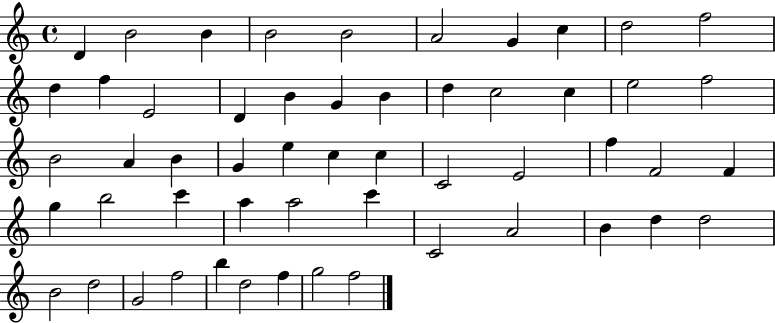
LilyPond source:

{
  \clef treble
  \time 4/4
  \defaultTimeSignature
  \key c \major
  d'4 b'2 b'4 | b'2 b'2 | a'2 g'4 c''4 | d''2 f''2 | \break d''4 f''4 e'2 | d'4 b'4 g'4 b'4 | d''4 c''2 c''4 | e''2 f''2 | \break b'2 a'4 b'4 | g'4 e''4 c''4 c''4 | c'2 e'2 | f''4 f'2 f'4 | \break g''4 b''2 c'''4 | a''4 a''2 c'''4 | c'2 a'2 | b'4 d''4 d''2 | \break b'2 d''2 | g'2 f''2 | b''4 d''2 f''4 | g''2 f''2 | \break \bar "|."
}